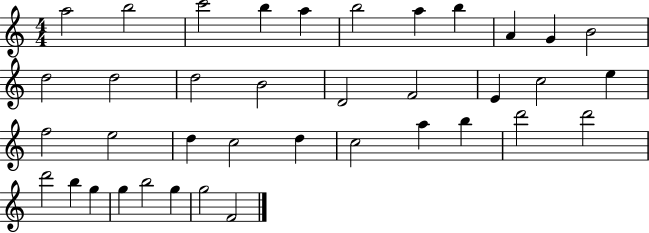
A5/h B5/h C6/h B5/q A5/q B5/h A5/q B5/q A4/q G4/q B4/h D5/h D5/h D5/h B4/h D4/h F4/h E4/q C5/h E5/q F5/h E5/h D5/q C5/h D5/q C5/h A5/q B5/q D6/h D6/h D6/h B5/q G5/q G5/q B5/h G5/q G5/h F4/h